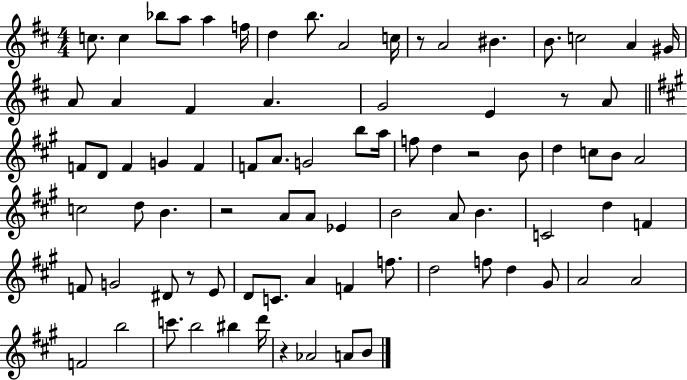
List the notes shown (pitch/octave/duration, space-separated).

C5/e. C5/q Bb5/e A5/e A5/q F5/s D5/q B5/e. A4/h C5/s R/e A4/h B#4/q. B4/e. C5/h A4/q G#4/s A4/e A4/q F#4/q A4/q. G4/h E4/q R/e A4/e F4/e D4/e F4/q G4/q F4/q F4/e A4/e. G4/h B5/e A5/s F5/e D5/q R/h B4/e D5/q C5/e B4/e A4/h C5/h D5/e B4/q. R/h A4/e A4/e Eb4/q B4/h A4/e B4/q. C4/h D5/q F4/q F4/e G4/h D#4/e R/e E4/e D4/e C4/e. A4/q F4/q F5/e. D5/h F5/e D5/q G#4/e A4/h A4/h F4/h B5/h C6/e. B5/h B#5/q D6/s R/q Ab4/h A4/e B4/e